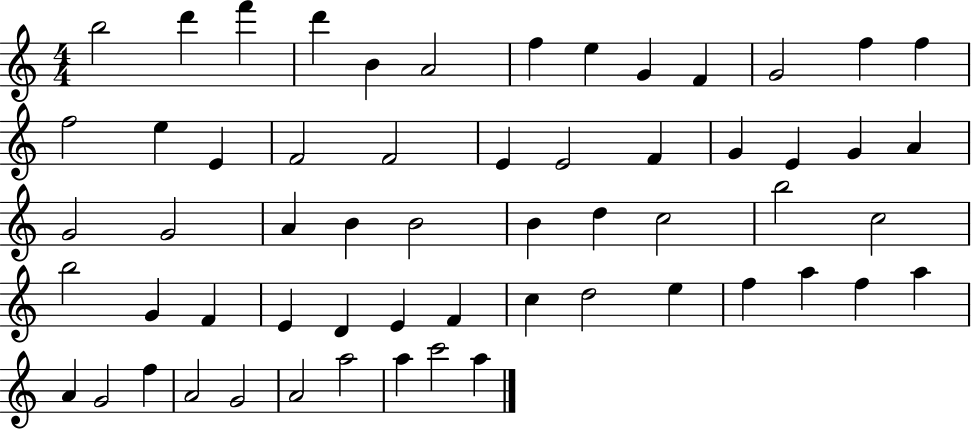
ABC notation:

X:1
T:
M:4/4
L:1/8
K:C
b4 d'2 f'2 | d'2 B2 A4 | f2 e2 G2 F2 | G4 f2 f2 |
f4 e2 E2 | F4 F4 | E2 E4 F2 | G2 E2 G2 A2 |
G4 G4 | A2 B2 B4 | B2 d2 c4 | b4 c4 |
b4 G2 F2 | E2 D2 E2 F2 | c2 d4 e2 | f2 a2 f2 a2 |
A2 G4 f2 | A4 G4 | A4 a4 | a2 c'4 a2 |]